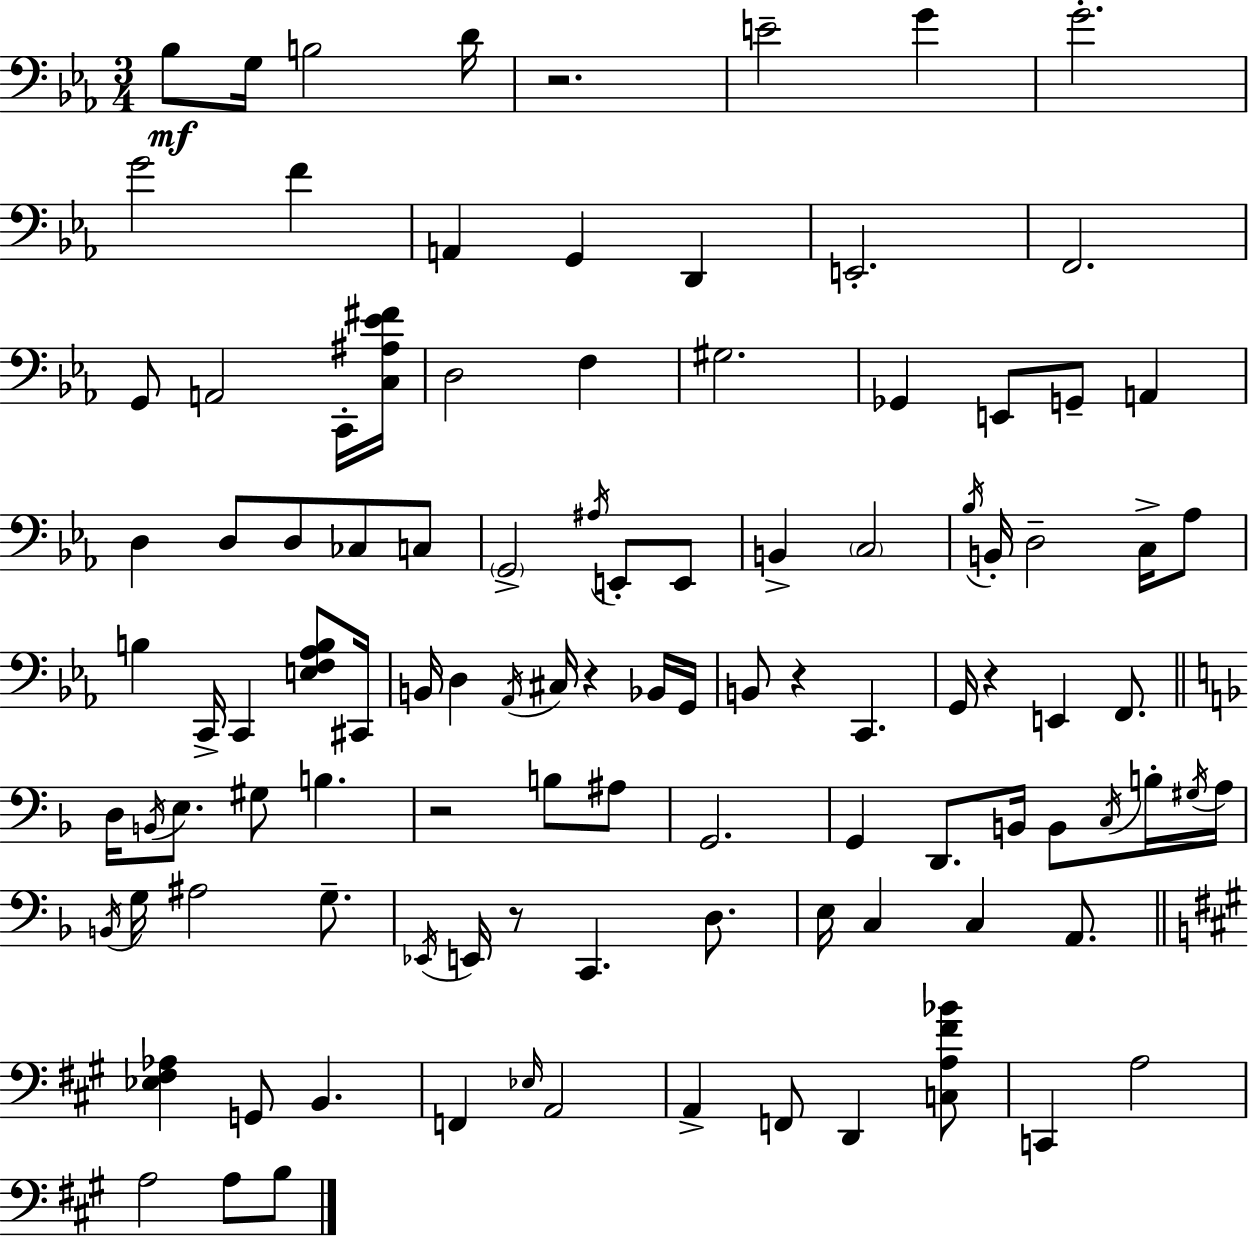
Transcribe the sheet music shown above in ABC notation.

X:1
T:
M:3/4
L:1/8
K:Eb clef=bass
!mf!B, G,/2 =B,4 D/2 | z6 | !tenuto!=E4 G2 | .G6 |
G4 F2 | =A,,2 G,,2 D,,2 | .=E,,6 | F,,6 |
G,, =A,,4 .C,,/2 [C,^A,E^F]/2 | D,4 F,2 | ^G,6 | _G,,2 =E,, !tenuto!=G,, =A,,2 |
D,2 D, D, _C, =C, | !accent!G,,4 {/^A,/2} .=E,, =E,, | !accent!=B,,2 C,4 | {/B,/2} .=B,,/2 !tenuto!D,4 !accent!C,/2 A, |
=B,2 !accent!C,,/2 C,,2 [=E,F,A,=B,] ^C,,/2 | =B,,/2 D,2 {/A,,/2} ^C,/2 z2 _B,,/2 G,,/2 | =B,, z2 C,,3 | G,,/2 z2 =E,,2 F,,3/2 ||
K:F clef=bass
D,/2 {/=B,,/2} E,3/2 ^G, =B,3 | z4 =B, ^A, | G,,6 | G,,2 D,,3/2 =B,,/2 =B,, {/C,/2} .=B,/2 {/^G,/2} A,/2 |
{/=B,,/2} G,/2 ^A,4 !tenuto!G,3/2 | {/_E,,/2} =E,,/2 z C,,3 D,3/2 | E,/2 C,2 C,2 A,,3/2 ||
K:A clef=bass
[_E,F,_A,]2 =G,, B,,3 | =F,,2 {_E,/2} A,,4 | !accent!A,,2 =F,, D,,2 [=C,A,^F_B] | =C,,2 A,4 |
A,4 A, B, |]